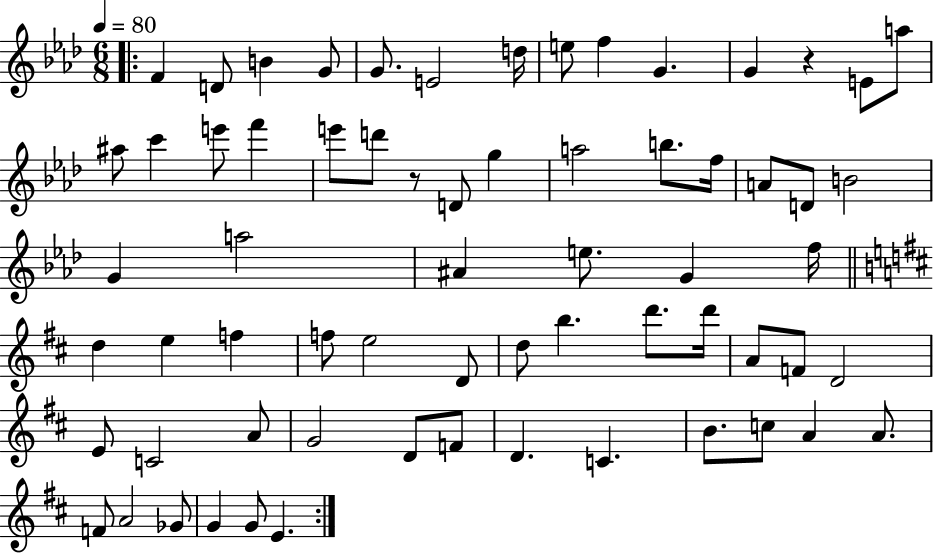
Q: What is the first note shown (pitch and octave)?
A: F4